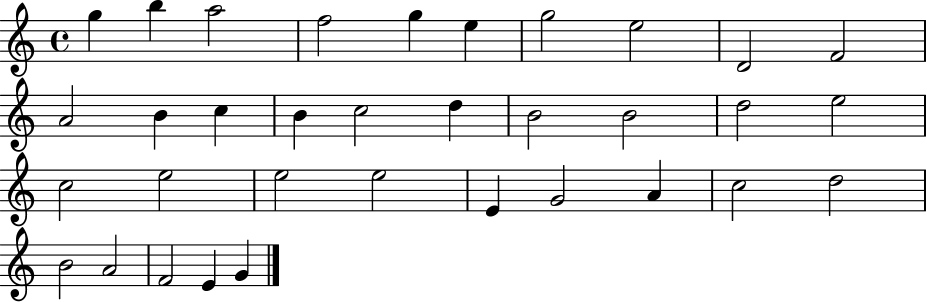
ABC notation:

X:1
T:
M:C
L:1/8
K:C
g2 b2 a4 | f4 g2 e2 | g4 e4 | D4 F4 |
A4 B2 c2 | B2 c4 d2 | B4 B4 | d4 e4 |
c4 e4 | e4 e4 | E2 G4 A2 | c4 d4 |
B4 A4 | F4 E2 G2 |]